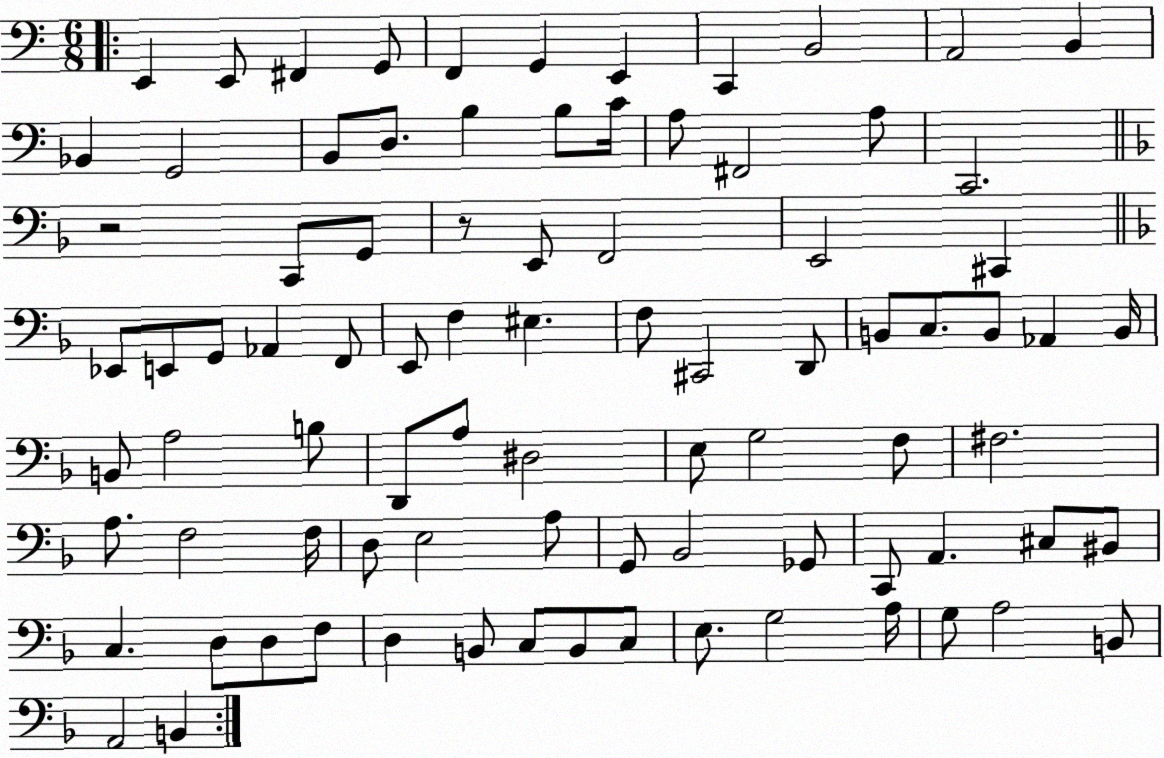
X:1
T:
M:6/8
L:1/8
K:C clef=bass
|: E,,2 E,, ^F,,2 G,, | F,,2 G,,2 E,,2 | C,,2 B,,4 | A,,4 B,,2 |
_B,,2 G,,4 | B,, D,3/2 B,2 B, C/2 | A, ^F,,4 A, | C,,6 ||
K:Dm clef=bass
z4 C,, G,, | z E,, F,,4 | E,,4 ^C,,2 ||
K:Dm clef=bass
_E,, =E,, G,, _A,,2 F,, | E,, F,2 ^E,3 | F, ^C,,4 D,, | =B,, C,3/2 =B,, _A,,2 =B,,/2 |
=B,, A,4 =B, | D,, A, ^D,4 | E, G,4 F, | ^F,6 |
A,3/2 F,4 F,/2 | D, E,4 A, | G,, B,,4 _G,, | C,, A,,3 ^C, ^B,, |
C,3 D, D, F, | D,2 =B,, C, =B,, C, | E,3/2 G,4 A,/2 | G, A,4 =B,, |
A,,4 =B,,2 :|